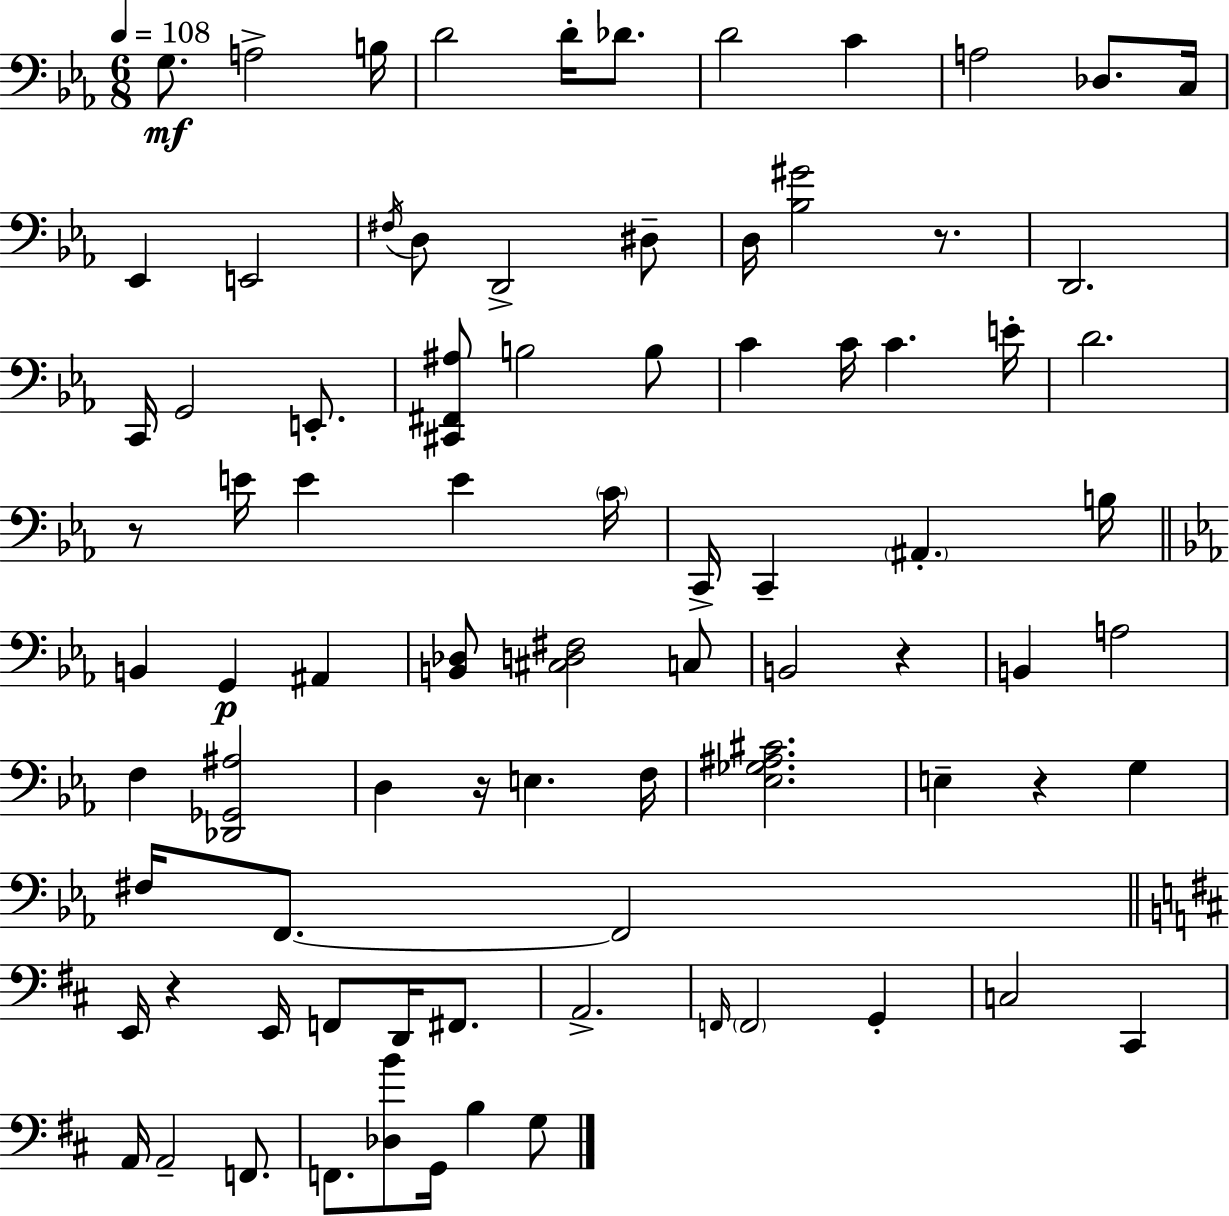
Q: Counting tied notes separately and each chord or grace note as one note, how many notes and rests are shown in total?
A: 84